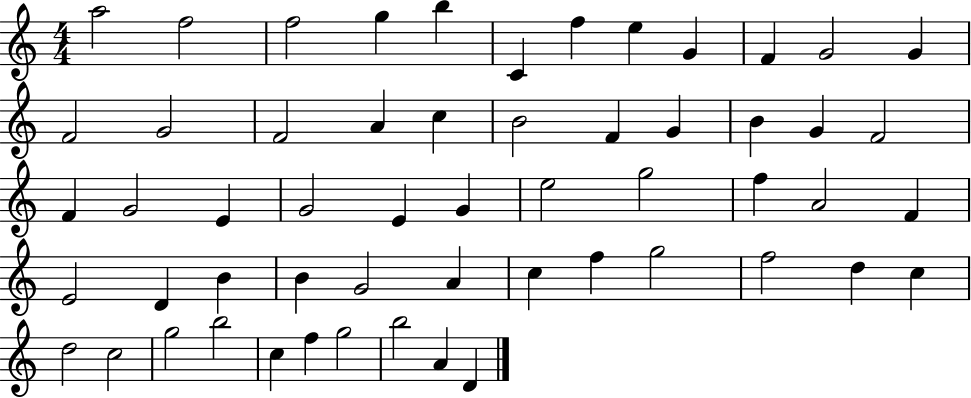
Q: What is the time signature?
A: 4/4